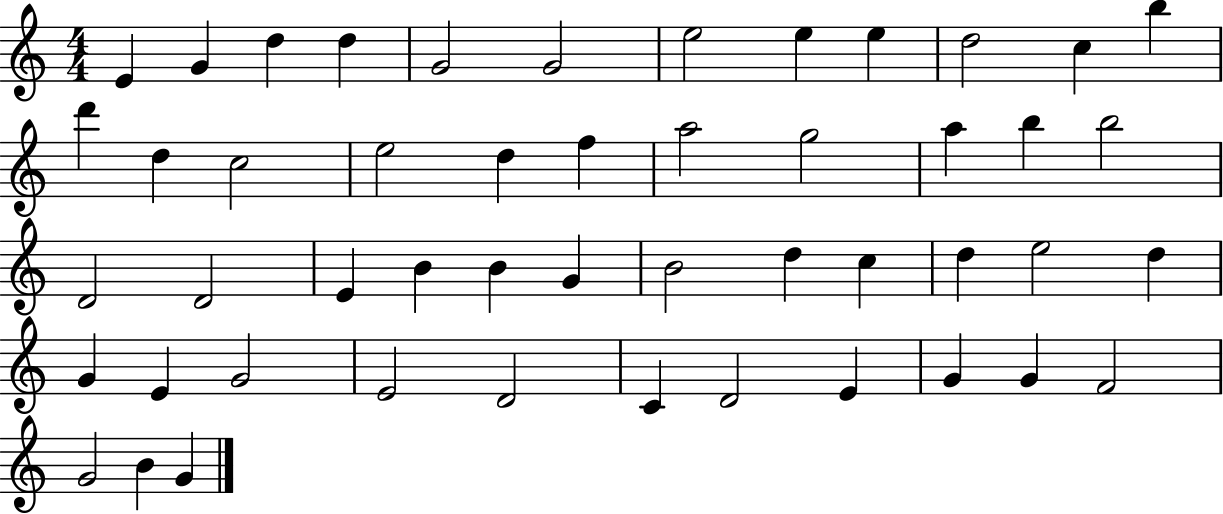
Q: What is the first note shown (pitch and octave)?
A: E4